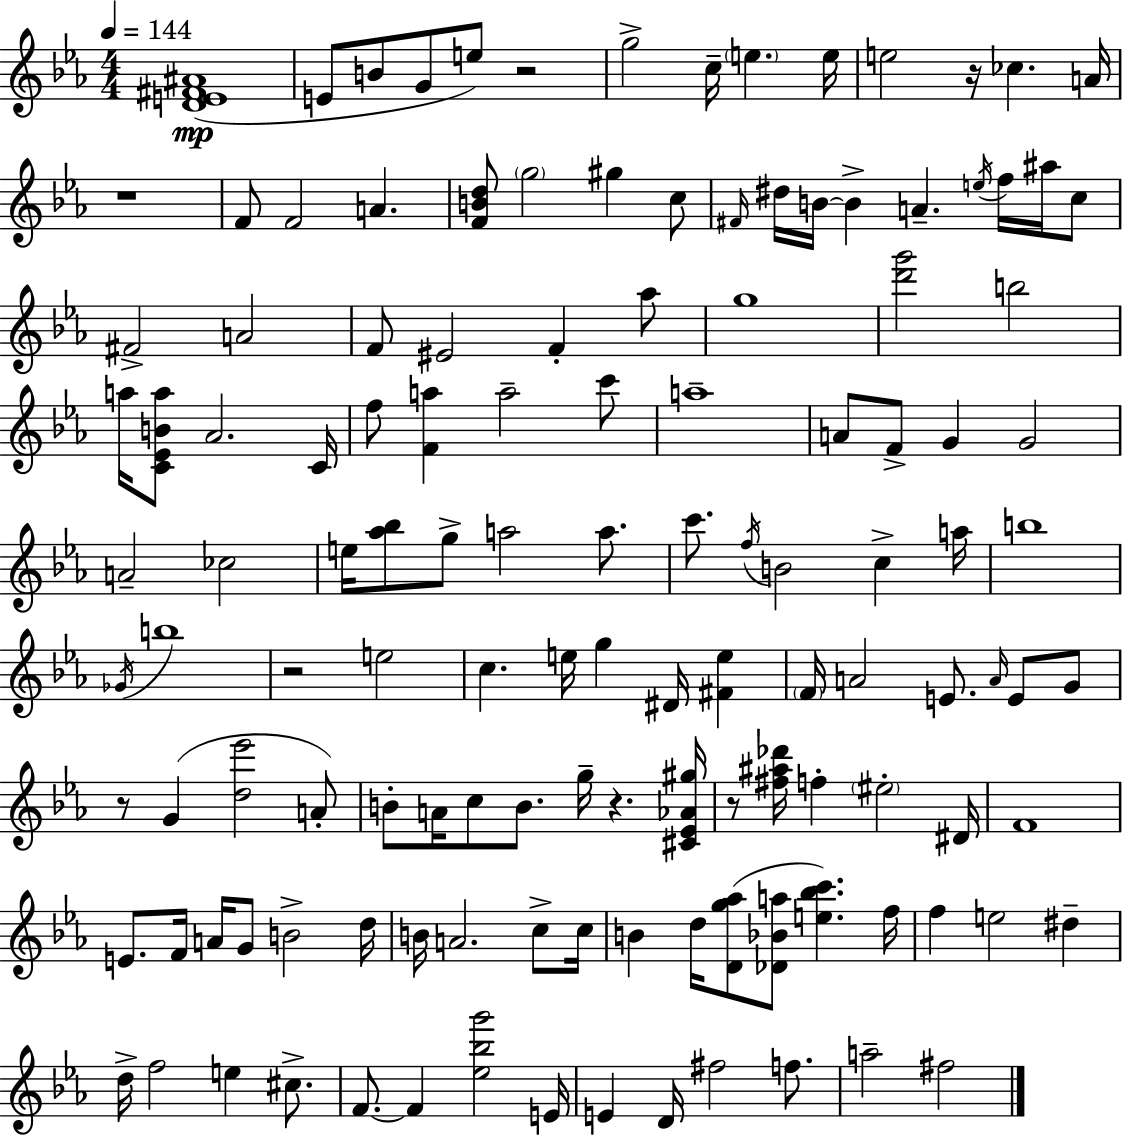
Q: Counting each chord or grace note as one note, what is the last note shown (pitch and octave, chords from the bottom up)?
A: F#5